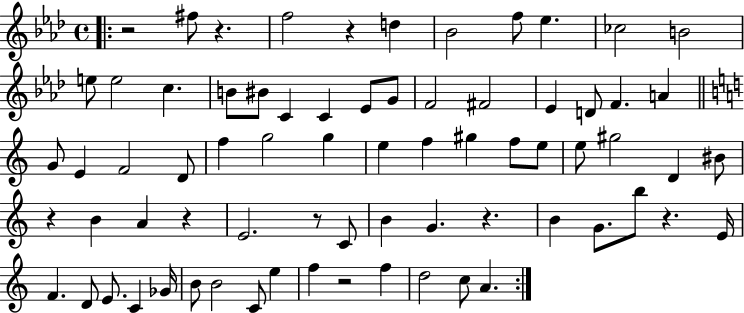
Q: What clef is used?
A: treble